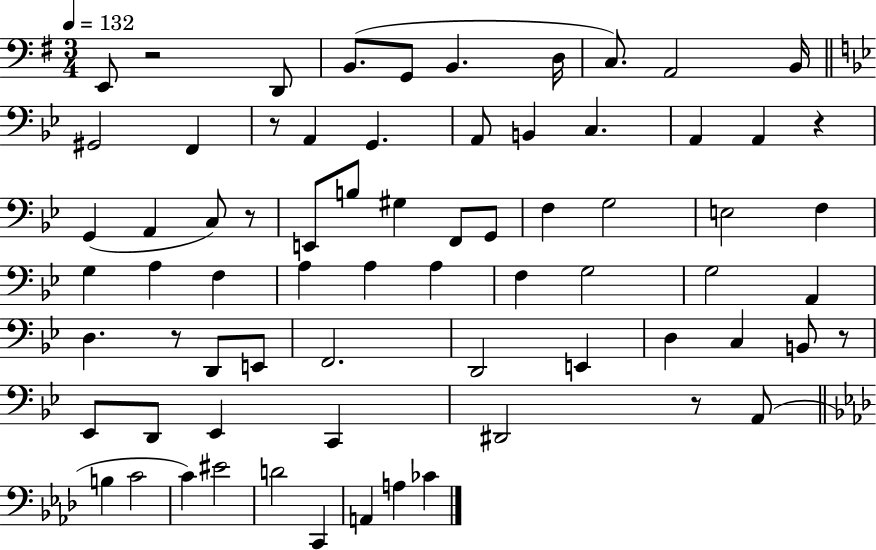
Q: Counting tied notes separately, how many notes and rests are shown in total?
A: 71